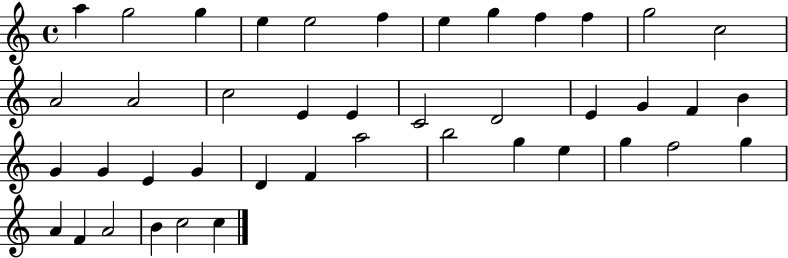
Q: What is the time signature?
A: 4/4